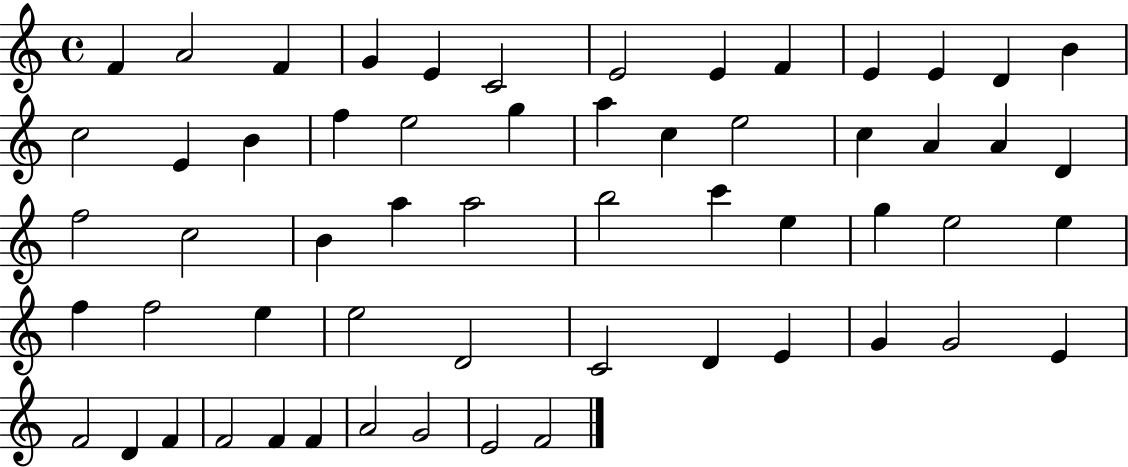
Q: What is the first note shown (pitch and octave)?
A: F4